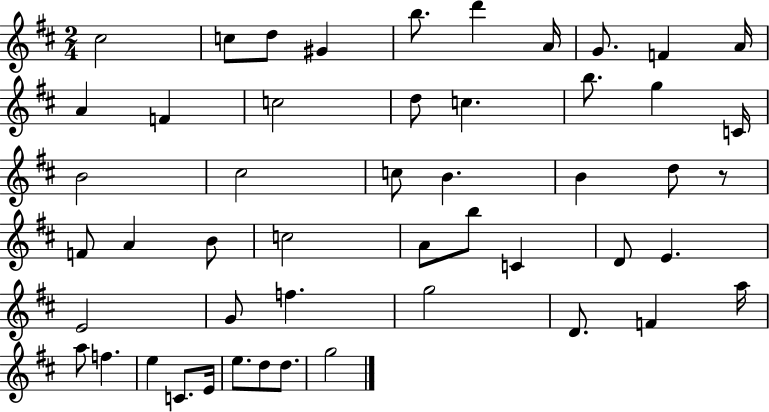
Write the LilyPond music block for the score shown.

{
  \clef treble
  \numericTimeSignature
  \time 2/4
  \key d \major
  cis''2 | c''8 d''8 gis'4 | b''8. d'''4 a'16 | g'8. f'4 a'16 | \break a'4 f'4 | c''2 | d''8 c''4. | b''8. g''4 c'16 | \break b'2 | cis''2 | c''8 b'4. | b'4 d''8 r8 | \break f'8 a'4 b'8 | c''2 | a'8 b''8 c'4 | d'8 e'4. | \break e'2 | g'8 f''4. | g''2 | d'8. f'4 a''16 | \break a''8 f''4. | e''4 c'8. e'16 | e''8. d''8 d''8. | g''2 | \break \bar "|."
}